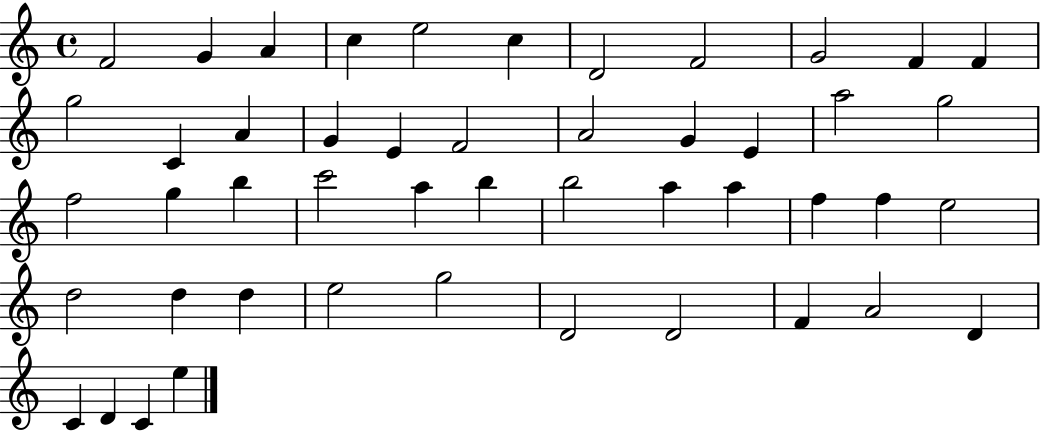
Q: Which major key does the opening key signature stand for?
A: C major